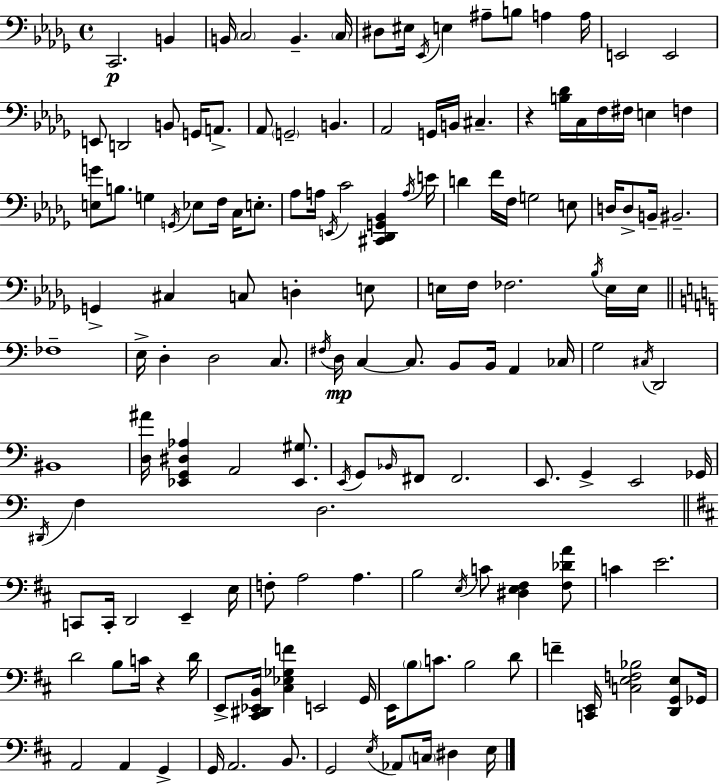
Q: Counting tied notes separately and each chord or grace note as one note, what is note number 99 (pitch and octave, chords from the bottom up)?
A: Gb2